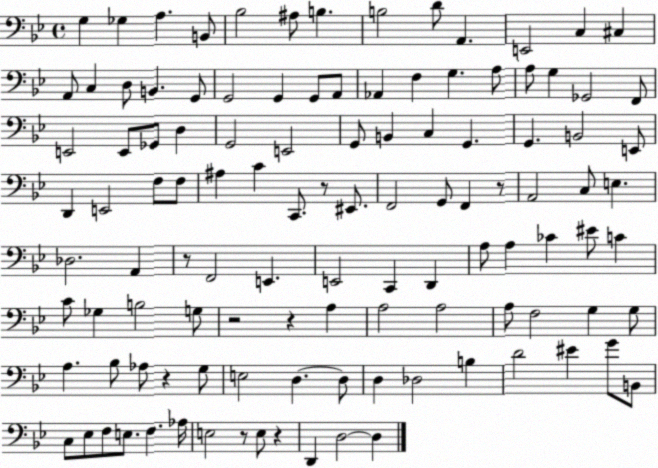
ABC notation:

X:1
T:
M:C
L:1/8
K:Bb clef=bass
G,2 _G,2 A,3 =B,, | B,4 ^A, =B,3 | =B,4 D A,,3 | =E,,4 C,2 ^C,2 |
A,, C,2 D, =B,,3 G,, | G,,4 G,,2 G,, A,, | _A,,2 F,2 G,3 =A, | A, G,2 _G,,4 F,, |
=E,,4 =E,, _G,, D,2 | G,,4 =E,,4 | G,, =B,,2 C,2 G,,3 | G,,3 =B,,4 =E,, |
D,,2 =E,,4 F, F, | ^A,2 C2 C,,3/2 z ^E,,3/2 | F,,4 G,, F,,2 z | A,,4 C, =E,3 |
_D,6 A,,2 | z F,,4 =E,,3 | =E,,4 C,,2 D,,2 | A, A,2 _C2 ^E =C2 |
C _G,2 =B,4 =G, | z4 z2 A,2 | A,4 A,4 | A, F,4 G,2 G, |
A,3 B, _A, z2 G, | =E,4 D,3- D, | D,2 _D,4 =B,2 | D4 ^E2 G =B,, |
C, E, F, =E,3/2 F,3 _A,/2 | =E,4 z =E, z2 | D,,2 D,4- D,2 |]